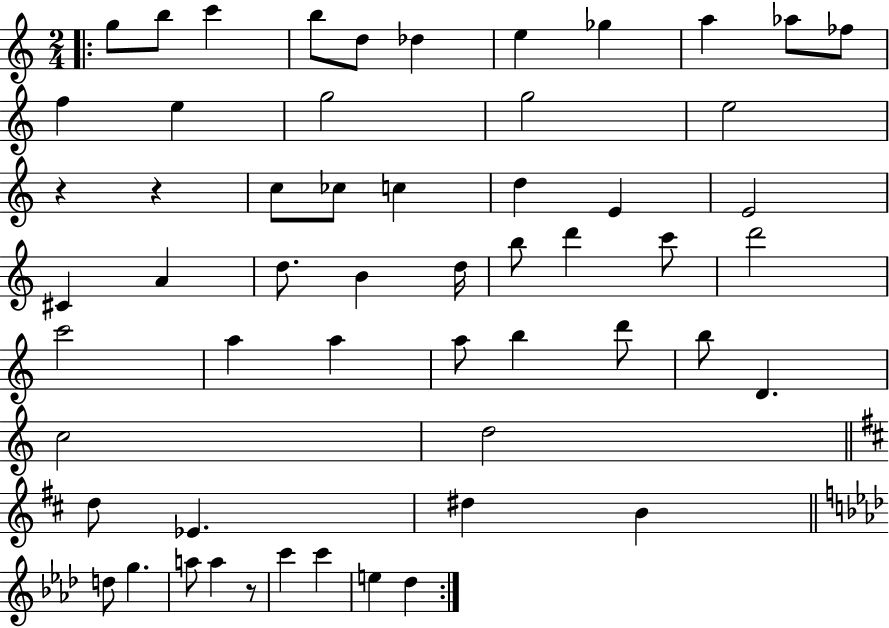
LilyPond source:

{
  \clef treble
  \numericTimeSignature
  \time 2/4
  \key c \major
  \repeat volta 2 { \bar ".|:" g''8 b''8 c'''4 | b''8 d''8 des''4 | e''4 ges''4 | a''4 aes''8 fes''8 | \break f''4 e''4 | g''2 | g''2 | e''2 | \break r4 r4 | c''8 ces''8 c''4 | d''4 e'4 | e'2 | \break cis'4 a'4 | d''8. b'4 d''16 | b''8 d'''4 c'''8 | d'''2 | \break c'''2 | a''4 a''4 | a''8 b''4 d'''8 | b''8 d'4. | \break c''2 | d''2 | \bar "||" \break \key d \major d''8 ees'4. | dis''4 b'4 | \bar "||" \break \key aes \major d''8 g''4. | a''8 a''4 r8 | c'''4 c'''4 | e''4 des''4 | \break }
}